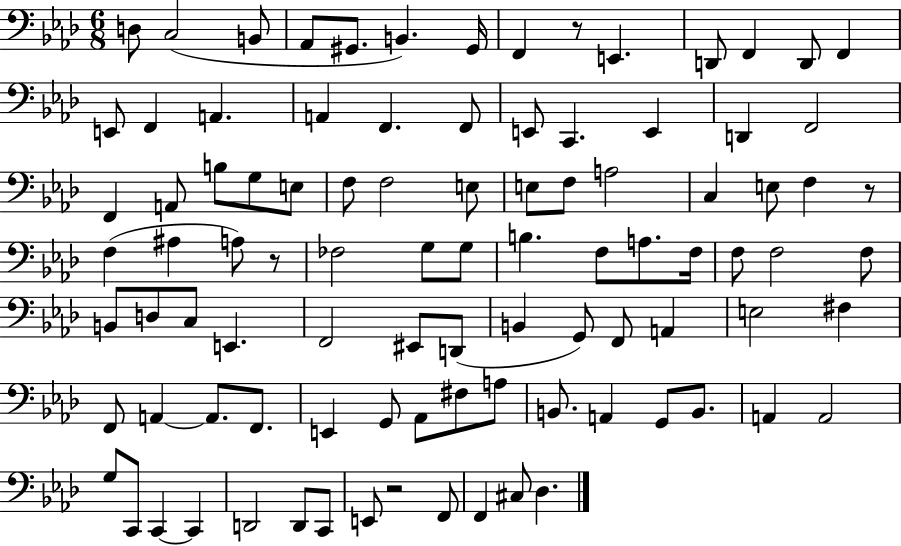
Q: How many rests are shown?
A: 4